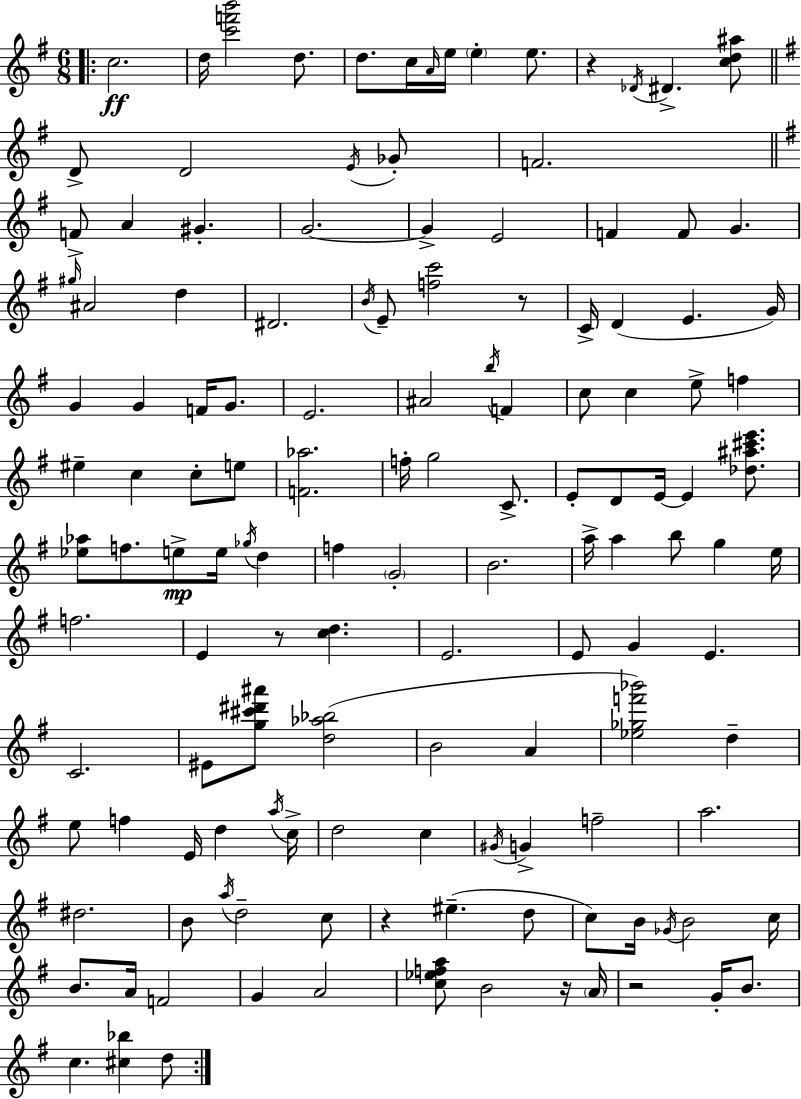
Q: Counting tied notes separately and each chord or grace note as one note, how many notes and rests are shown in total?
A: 135